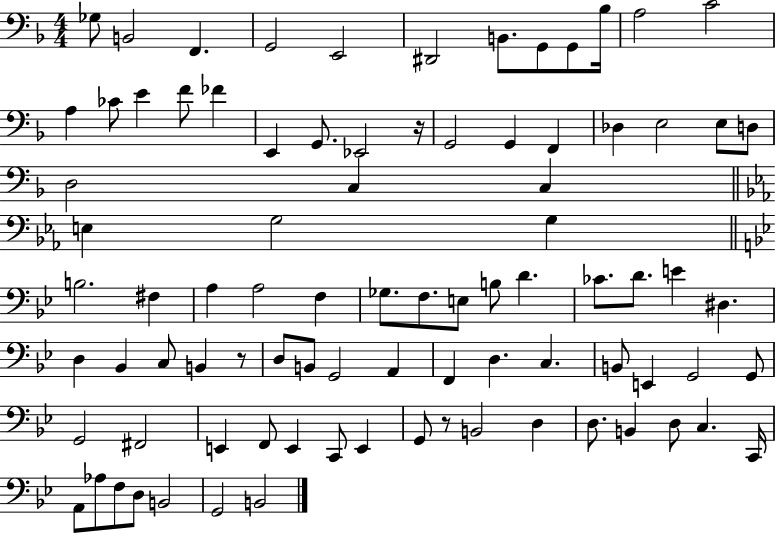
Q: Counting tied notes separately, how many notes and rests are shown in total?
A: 87